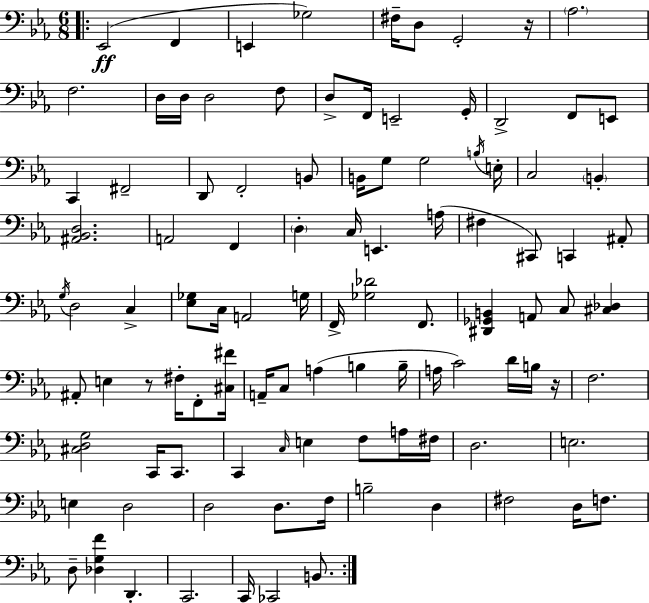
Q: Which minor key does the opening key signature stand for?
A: C minor